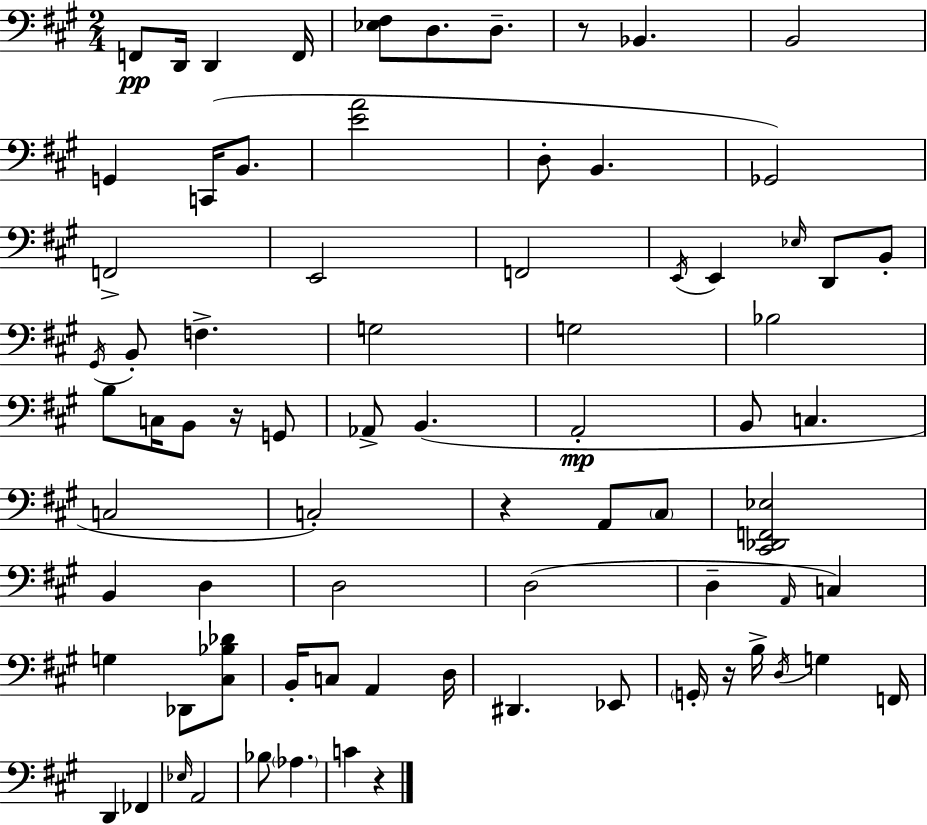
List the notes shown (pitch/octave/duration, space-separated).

F2/e D2/s D2/q F2/s [Eb3,F#3]/e D3/e. D3/e. R/e Bb2/q. B2/h G2/q C2/s B2/e. [E4,A4]/h D3/e B2/q. Gb2/h F2/h E2/h F2/h {E2/s} E2/q {Eb3/s} D2/e B2/e {G#2/s} B2/e F3/q. G3/h G3/h Bb3/h B3/e C3/s B2/e R/s G2/e Ab2/e B2/q. A2/h B2/e C3/q. C3/h C3/h R/q A2/e C#3/e [C#2,Db2,F2,Eb3]/h B2/q D3/q D3/h D3/h D3/q {A2/s} C3/q G3/q Db2/e [C#3,Bb3,Db4]/e B2/s C3/e A2/q D3/s D#2/q. Eb2/e G2/s R/s B3/s {D3/s} G3/q F2/s D2/q Fb2/q {Eb3/s} A2/h Bb3/e Ab3/q. C4/q R/q